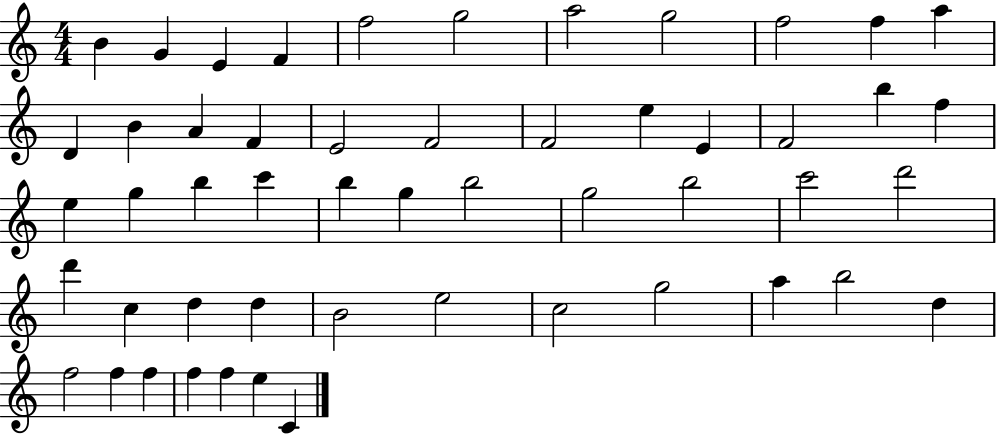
B4/q G4/q E4/q F4/q F5/h G5/h A5/h G5/h F5/h F5/q A5/q D4/q B4/q A4/q F4/q E4/h F4/h F4/h E5/q E4/q F4/h B5/q F5/q E5/q G5/q B5/q C6/q B5/q G5/q B5/h G5/h B5/h C6/h D6/h D6/q C5/q D5/q D5/q B4/h E5/h C5/h G5/h A5/q B5/h D5/q F5/h F5/q F5/q F5/q F5/q E5/q C4/q